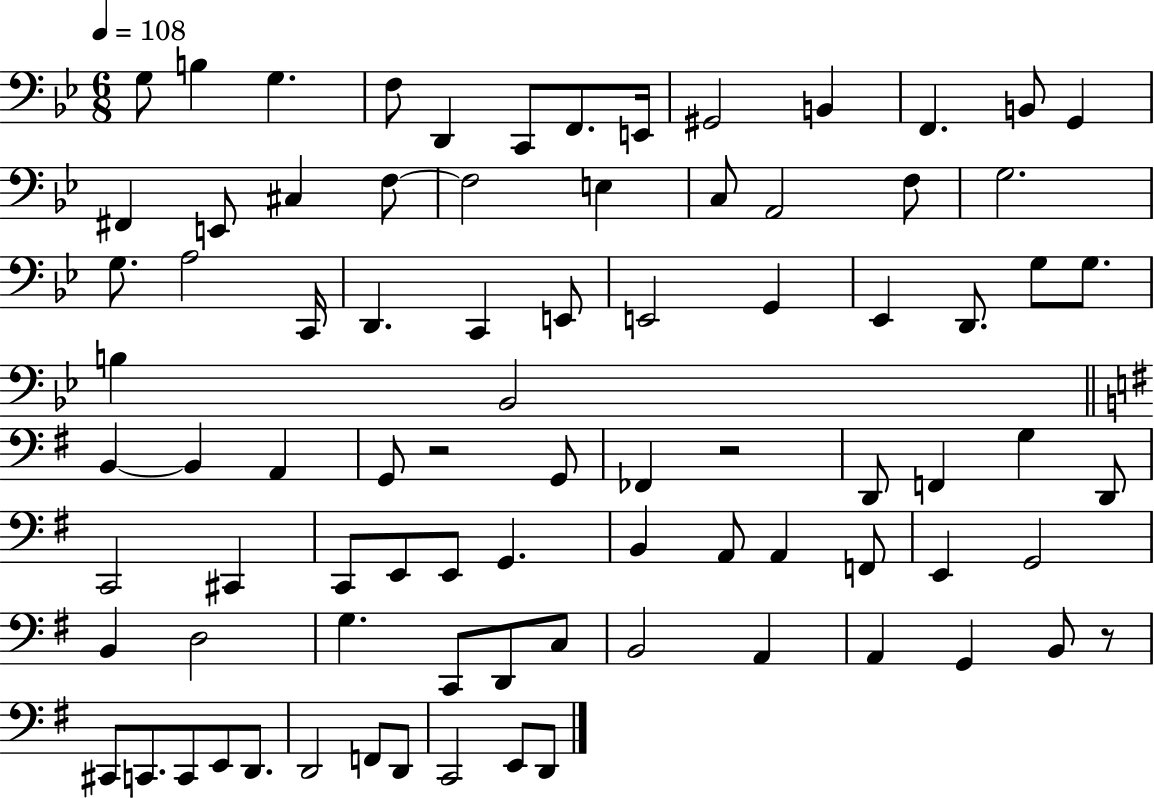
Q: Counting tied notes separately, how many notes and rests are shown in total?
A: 84